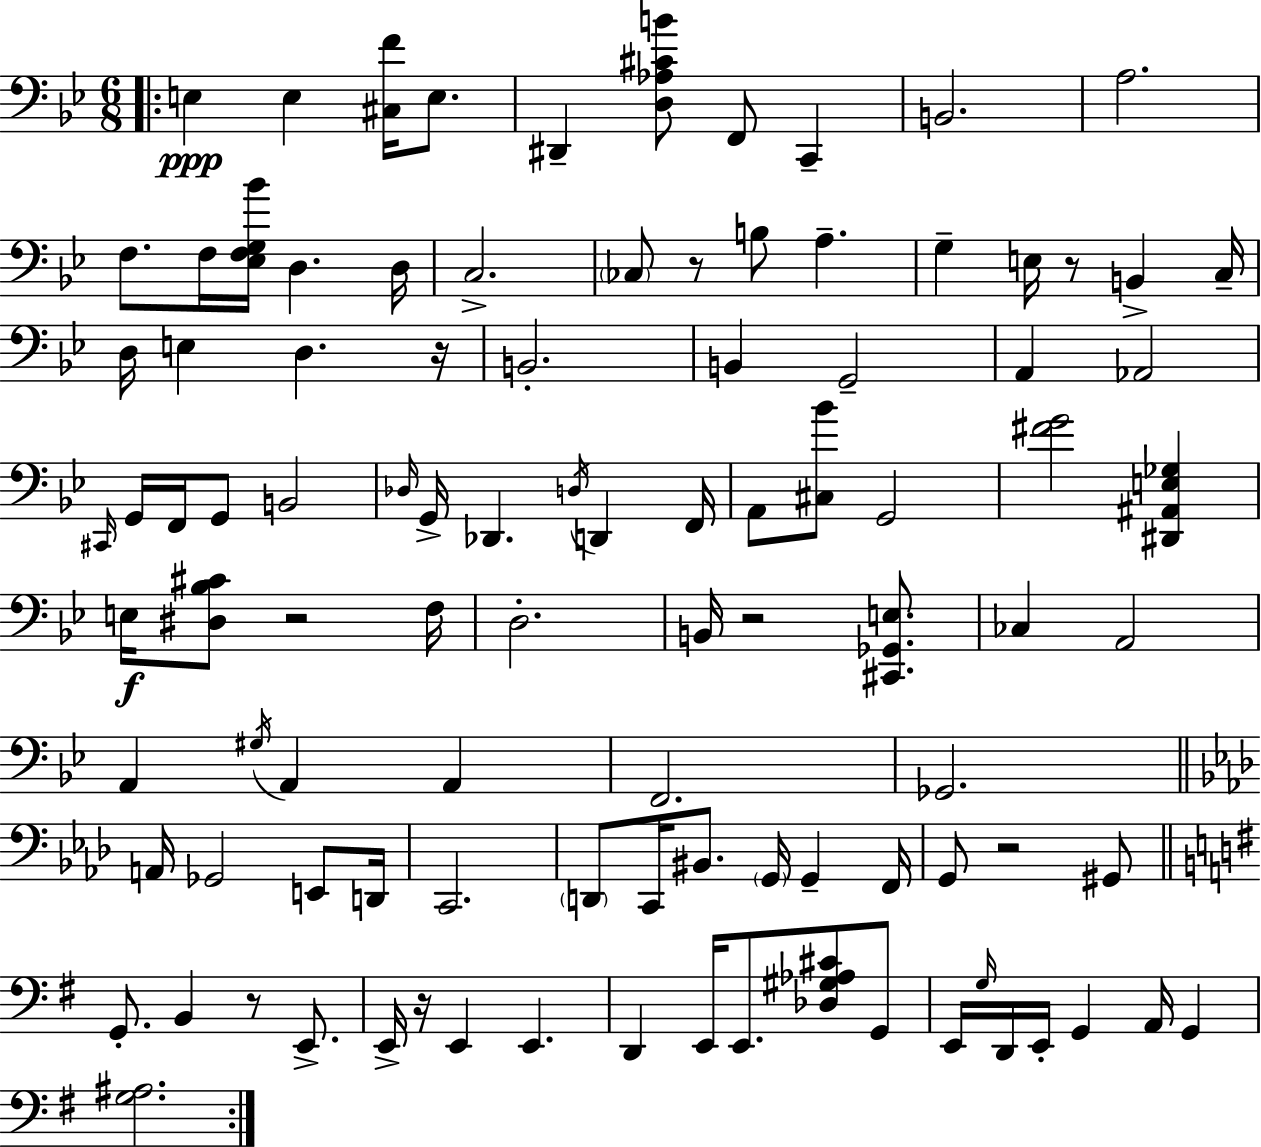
X:1
T:
M:6/8
L:1/8
K:Gm clef=bass
|: !ppp!=E,2 =E,2 [^C,F]/2 =E,3/2 | !tenuto!^D,,2 [=D,_A,^C=B] F,, !tenuto!=C,,2 | =B,,6 | A,6 |
F,3/2 F,/2 [E,F,G,B]/2 D,3 D,/2 | !accent!C,6 | _C, z =B, !tenuto!A,3 | !tenuto!G,2 =E,/2 z !accent!=B,,2 !tenuto!C,/2 |
D,/2 =E,2 D,3 z/2 | .=B,,6 | =B,,2 !tenuto!G,,4 | A,,2 _A,,4 |
{^C,,/2} G,,/2 F,,/2 G,, =B,,4 | {_D,/2} !accent!G,,/2 _D,,3 {/=D,/2} =D,,2 F,,/2 | A,, [^C,B] G,,4 | [^FG]4 [^D,,^A,,=E,_G,]2 |
!f!=E,/2 [^D,B,^C] z4 F,/2 | .D,6 | =B,,/2 z4 [^C,,_G,,=E,]3/2 | _C,2 A,,4 |
A,,2 {/^G,/2} A,,2 A,,2 | F,,6 | _G,,6 ||
K:Ab clef=bass
=A,,/2 _G,,4 =E,, =D,,/2 | C,,6 | =D,, C,,/2 ^B,,3/2 G,,/2 !tenuto!G,,2 F,,/2 | G,, z4 ^G,, ||
K:Em clef=bass
.G,,3/2 B,,2 z !accent!E,,3/2 | !accent!E,,/2 z/2 E,,2 E,,3 | D,,2 E,,/2 E,,3/2 [_D,^G,_A,^C] =G,, | E,,/2 {G,/2} D,,/2 .E,,/2 G,,2 A,,/2 G,,2 |
[G,^A,]6 :|